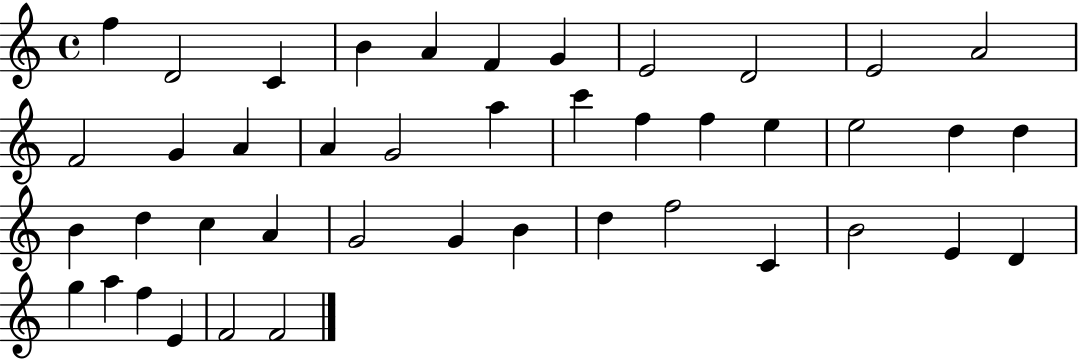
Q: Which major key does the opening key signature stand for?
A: C major